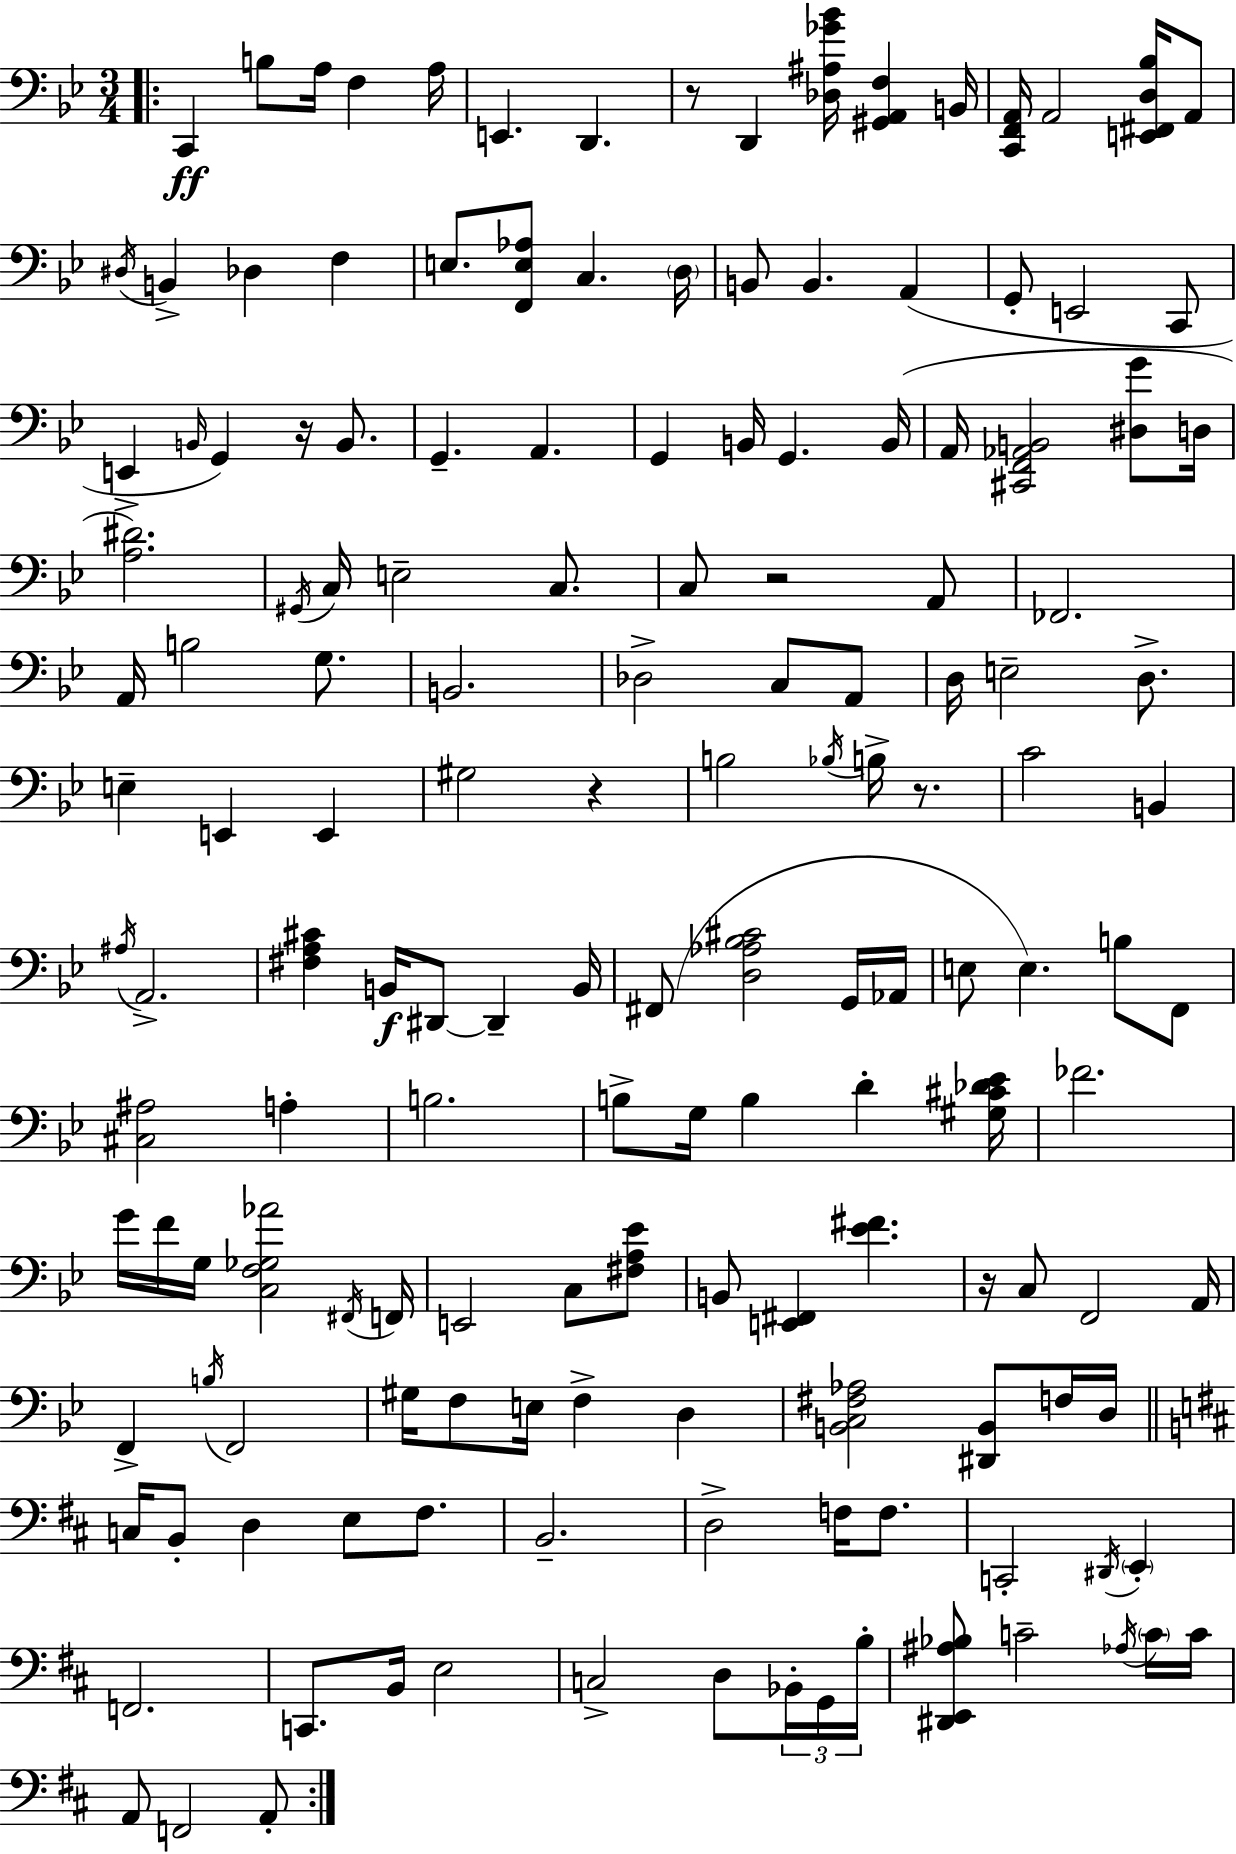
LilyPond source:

{
  \clef bass
  \numericTimeSignature
  \time 3/4
  \key bes \major
  \repeat volta 2 { \bar ".|:" c,4\ff b8 a16 f4 a16 | e,4. d,4. | r8 d,4 <des ais ges' bes'>16 <gis, a, f>4 b,16 | <c, f, a,>16 a,2 <e, fis, d bes>16 a,8 | \break \acciaccatura { dis16 } b,4-> des4 f4 | e8. <f, e aes>8 c4. \parenthesize d16 | b,8 b,4. a,4( | g,8-. e,2 c,8 | \break e,4-> \grace { b,16 }) g,4 r16 b,8. | g,4.-- a,4. | g,4 b,16 g,4. b,16( | a,16 <cis, f, aes, b,>2 <dis g'>8 d16 | \break <a dis'>2.) | \acciaccatura { gis,16 } c16 e2-- c8. | c8 r2 a,8 | fes,2. | \break a,16 b2 g8. | b,2. | des2-> c8 a,8 | d16 e2-- d8.-> | \break e4-- e,4 e,4 | gis2 r4 | b2 \acciaccatura { bes16 } b16-> r8. | c'2 b,4 | \break \acciaccatura { ais16 } a,2.-> | <fis a cis'>4 b,16\f dis,8~ dis,4-- b,16 | fis,8( <d aes bes cis'>2 g,16 aes,16 | e8 e4.) b8 f,8 | \break <cis ais>2 a4-. | b2. | b8-> g16 b4 d'4-. <gis cis' des' ees'>16 | fes'2. | \break g'16 f'16 g16 <c f ges aes'>2 \acciaccatura { fis,16 } f,16 | e,2 c8 <fis a ees'>8 | b,8 <e, fis,>4 <ees' fis'>4. | r16 c8 f,2 a,16 | \break f,4-> \acciaccatura { b16 } f,2 | gis16 f8 e16 f4-> d4 | <b, c fis aes>2 <dis, b,>8 f16 d16 | \bar "||" \break \key b \minor c16 b,8-. d4 e8 fis8. | b,2.-- | d2-> f16 f8. | c,2-. \acciaccatura { dis,16 } \parenthesize e,4-. | \break f,2. | c,8. b,16 e2 | c2-> d8 \tuplet 3/2 { bes,16-. g,16 b16-. } | <dis, e, ais bes>8 c'2-- \acciaccatura { aes16 } \parenthesize c'16 c'16 | \break a,8 f,2 a,8-. | }
}